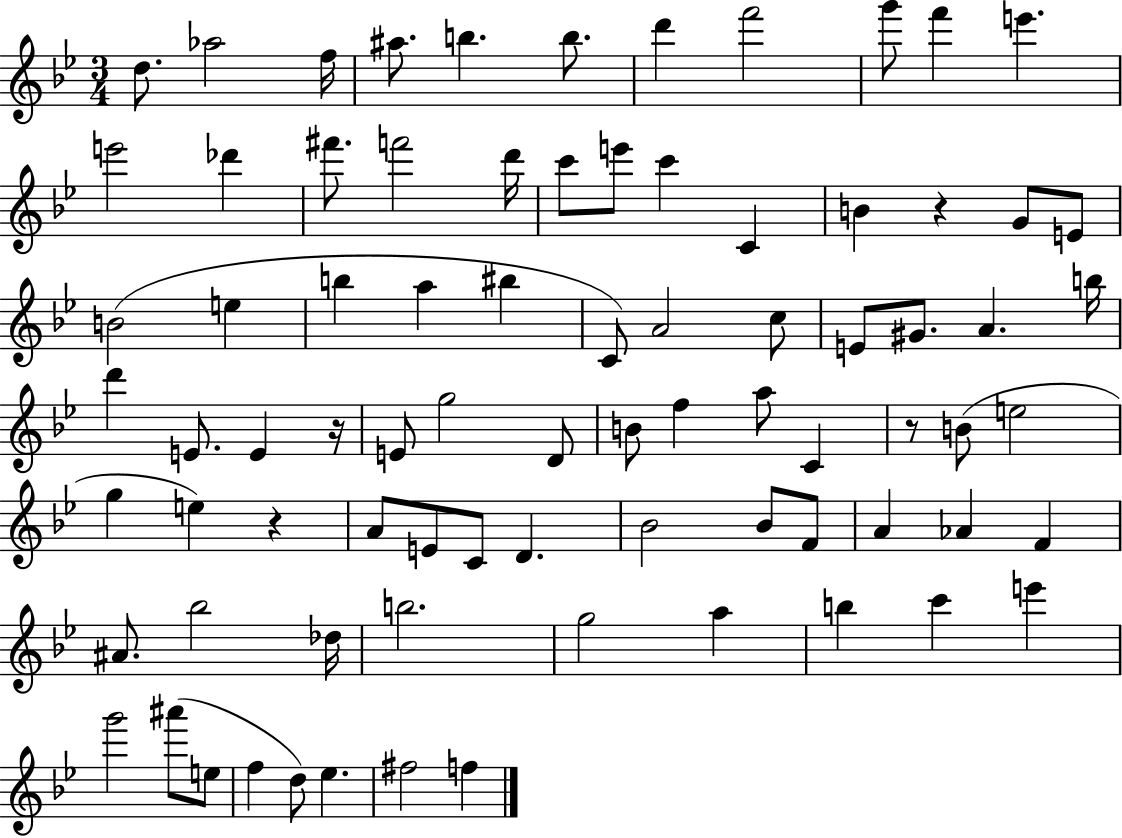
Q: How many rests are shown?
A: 4